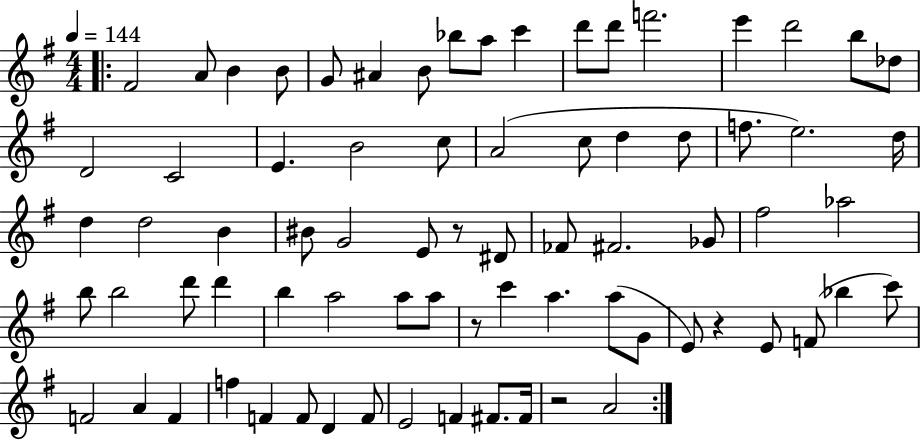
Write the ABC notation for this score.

X:1
T:
M:4/4
L:1/8
Q:1/4=144
K:G
|: F4 A B2 B | G ^A2 B _b =a c'2 | d' d' =f'6 | e'2 d'4 b _d |
D4 C4 | E3 B4 c | (A4 c d2 d | =f3/2 e6) d/2 |
d2 d4 B2 | ^B G4 E z ^D | _F ^F6 _G | f4 _a4 |
b b4 d' d'2 | b2 a4 a a | z c'2 a3 (a G | E) z2 E (=F _b2 c') |
=F4 A2 =F2 | =f2 =F2 =F D2 =F | E4 =F2 ^F3/2 ^F/2 | z4 A4 :|